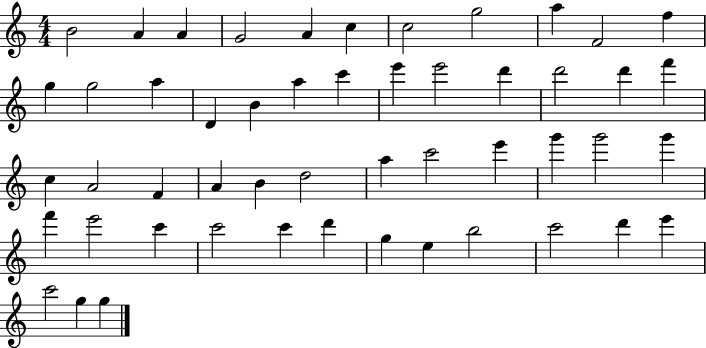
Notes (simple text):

B4/h A4/q A4/q G4/h A4/q C5/q C5/h G5/h A5/q F4/h F5/q G5/q G5/h A5/q D4/q B4/q A5/q C6/q E6/q E6/h D6/q D6/h D6/q F6/q C5/q A4/h F4/q A4/q B4/q D5/h A5/q C6/h E6/q G6/q G6/h G6/q F6/q E6/h C6/q C6/h C6/q D6/q G5/q E5/q B5/h C6/h D6/q E6/q C6/h G5/q G5/q